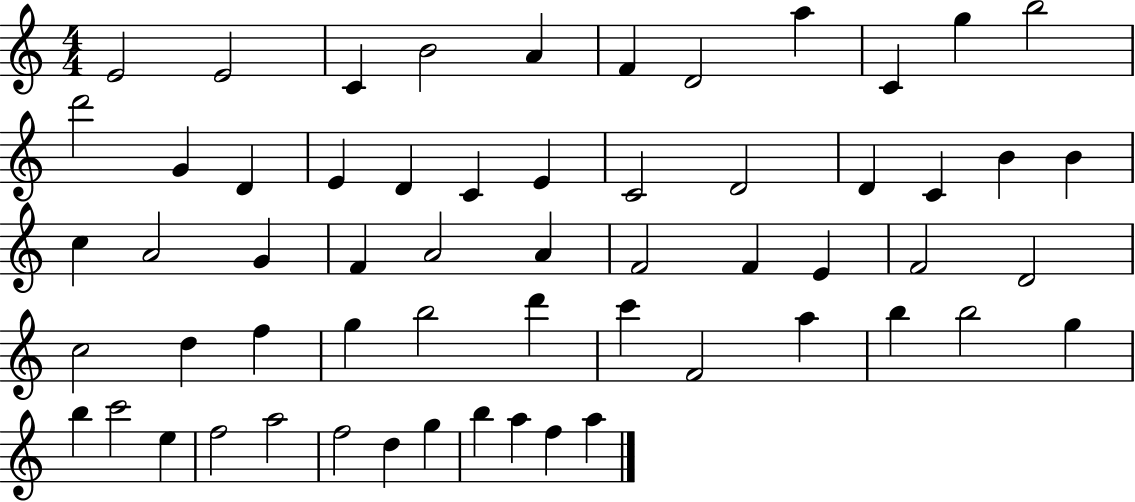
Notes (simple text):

E4/h E4/h C4/q B4/h A4/q F4/q D4/h A5/q C4/q G5/q B5/h D6/h G4/q D4/q E4/q D4/q C4/q E4/q C4/h D4/h D4/q C4/q B4/q B4/q C5/q A4/h G4/q F4/q A4/h A4/q F4/h F4/q E4/q F4/h D4/h C5/h D5/q F5/q G5/q B5/h D6/q C6/q F4/h A5/q B5/q B5/h G5/q B5/q C6/h E5/q F5/h A5/h F5/h D5/q G5/q B5/q A5/q F5/q A5/q